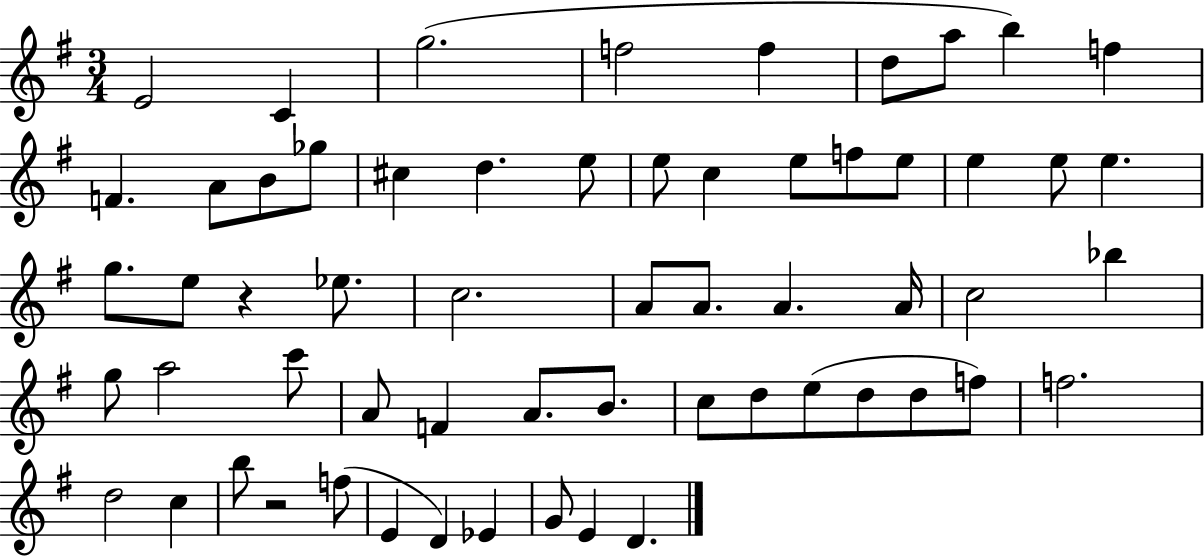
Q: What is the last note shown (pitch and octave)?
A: D4